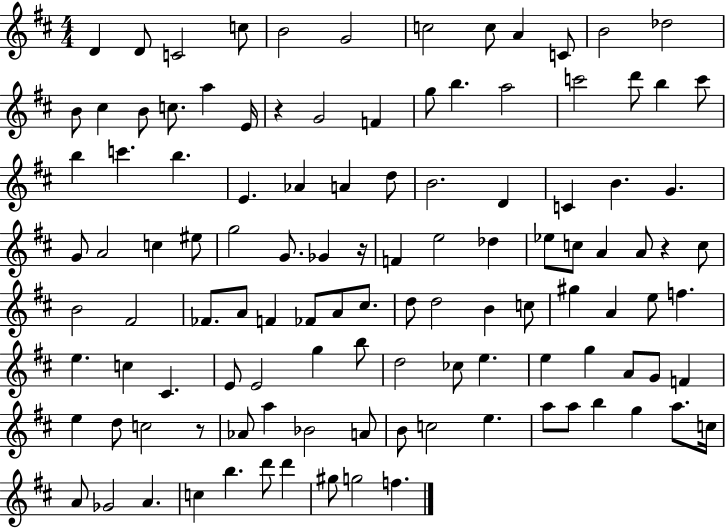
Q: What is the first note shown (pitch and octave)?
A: D4